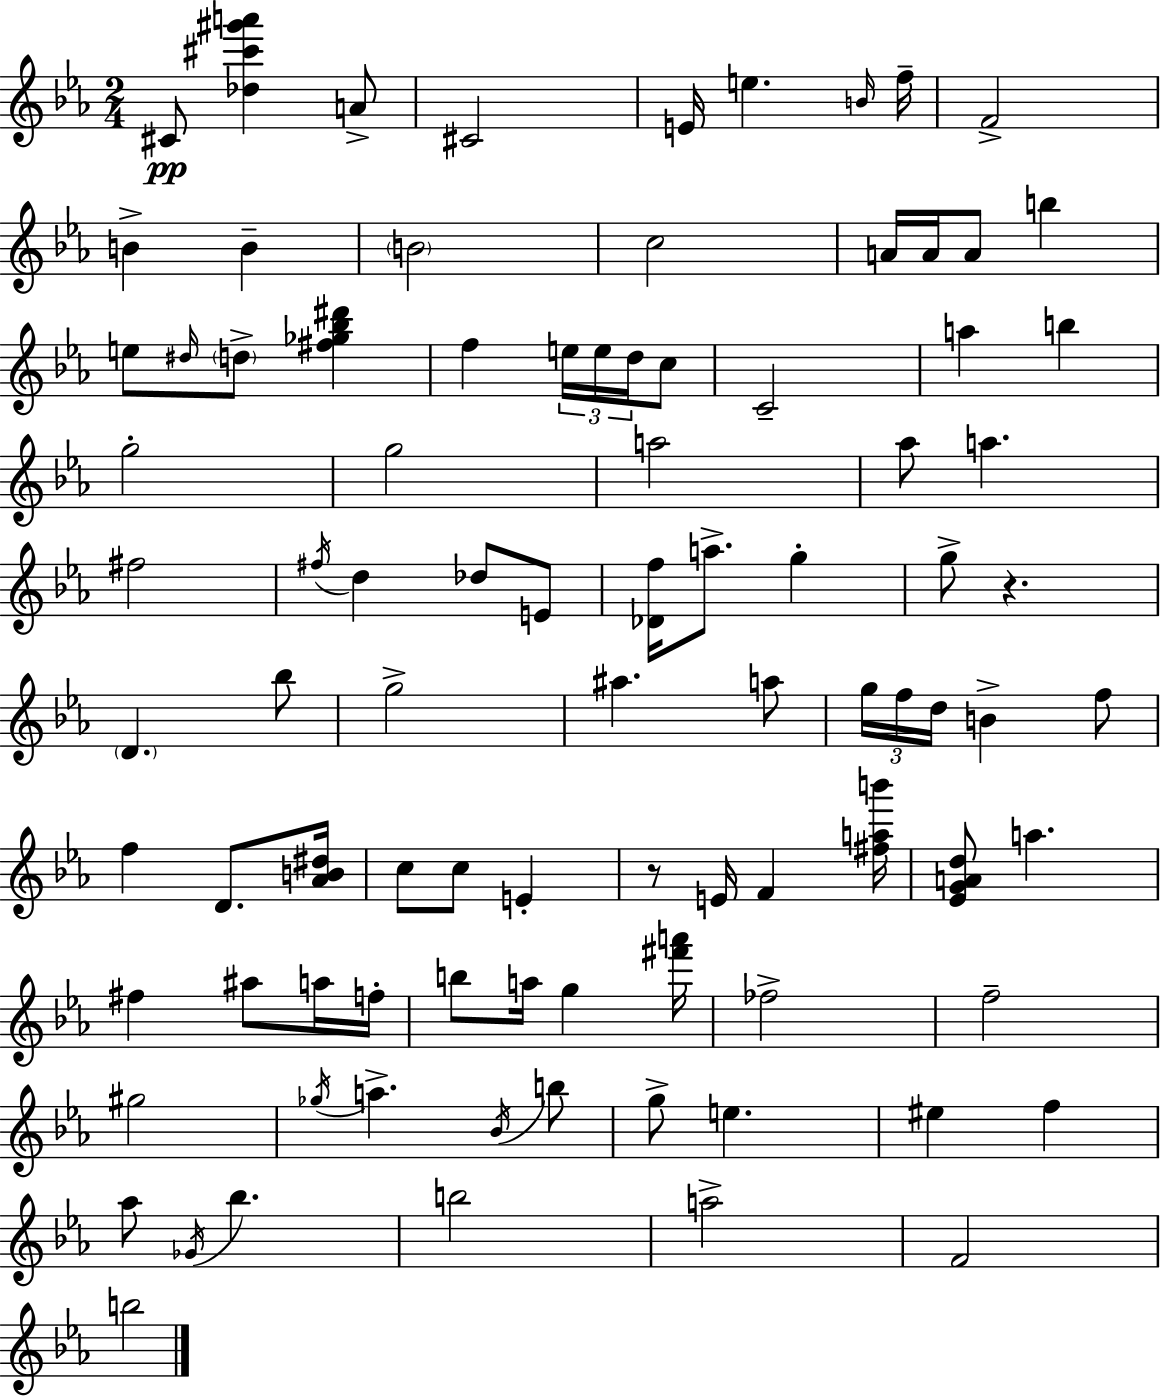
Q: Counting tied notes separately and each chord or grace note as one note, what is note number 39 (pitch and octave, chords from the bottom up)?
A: E4